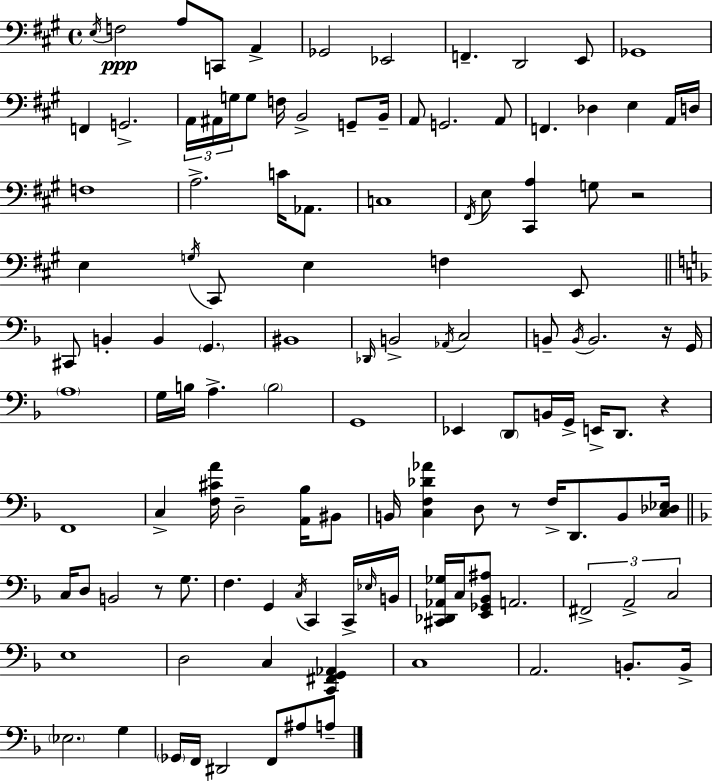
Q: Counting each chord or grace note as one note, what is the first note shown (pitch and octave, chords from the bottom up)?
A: E3